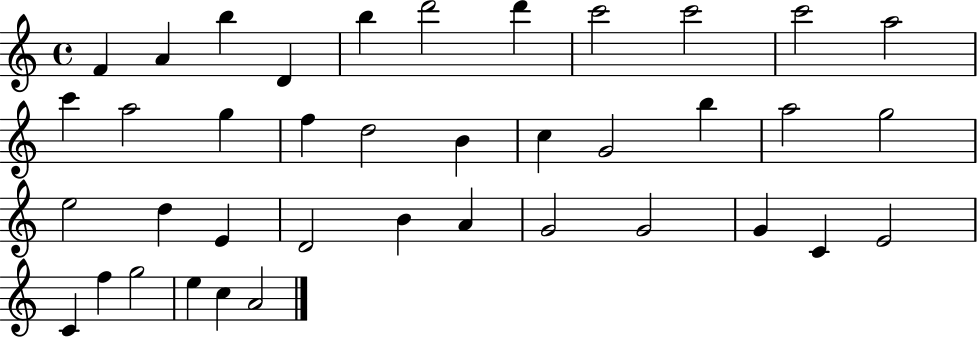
{
  \clef treble
  \time 4/4
  \defaultTimeSignature
  \key c \major
  f'4 a'4 b''4 d'4 | b''4 d'''2 d'''4 | c'''2 c'''2 | c'''2 a''2 | \break c'''4 a''2 g''4 | f''4 d''2 b'4 | c''4 g'2 b''4 | a''2 g''2 | \break e''2 d''4 e'4 | d'2 b'4 a'4 | g'2 g'2 | g'4 c'4 e'2 | \break c'4 f''4 g''2 | e''4 c''4 a'2 | \bar "|."
}